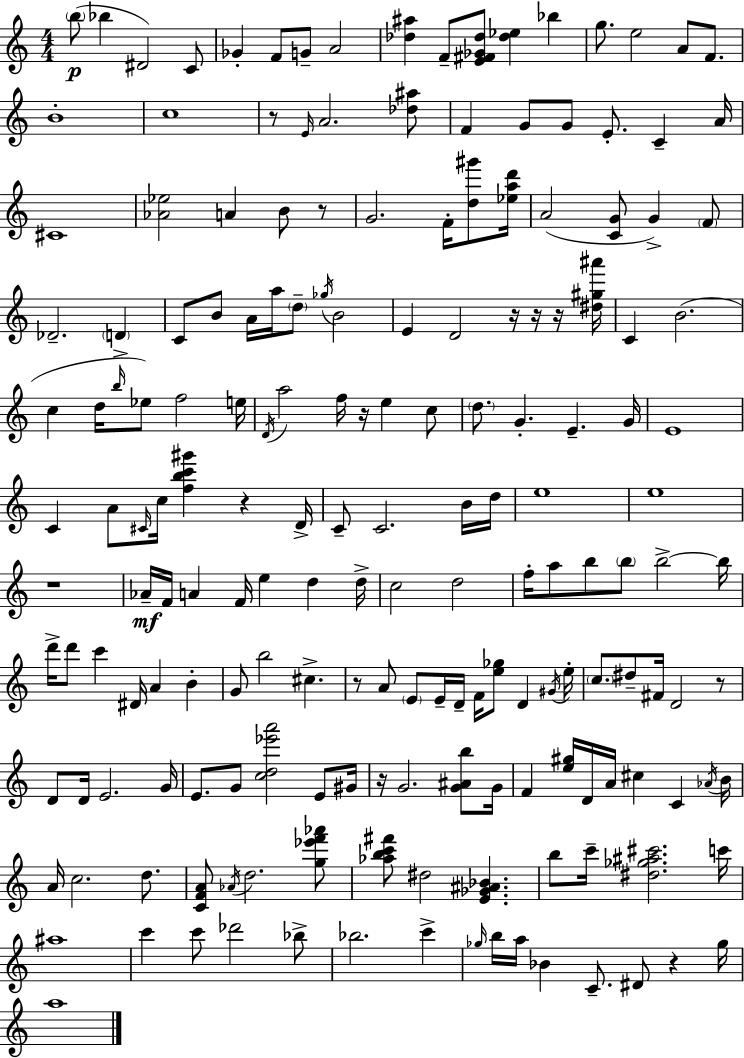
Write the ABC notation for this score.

X:1
T:
M:4/4
L:1/8
K:C
(!p!b _b2 ^D4) C | ._G2 F !tenuto!=G A4 | [_d^a]2 !tenuto!F [E^F_G_d] [_d_e]2 _b2 | g3/2 e4 A F3/2 |
.B8 | c8 | z {E/2} A6 [_d^a] | F2 G G .E3/2 !tenuto!C2 A/2 |
^C8 | [_A_e]4 =A2 B z | G6 .F/2 [d^g'] [_ead']/2 | (A4 [CG] !accent!G2) F |
!tenuto!_D6 !accent!=D2 | C B A/2 a/2 !tenuto!d {/_g/2} B4 | E2 D4 z/2 z/2 z/2 [^d^g^a']/2 | C2 (B6 |
c2 d/2 {b/2} _e) f4 =e/2 | {/D/2} a4 f/2 z/2 e2 c | d3/2 .G3 !tenuto!E3 G/2 | E8 |
C2 A {^C/2} =c/2 [fb=c'^g']2 z2 !accent!D/2 | !tenuto!C C6 B/2 d/2 | e8 | e8 |
z8 | !mf!!tenuto!_A/2 F/2 =A2 F/2 e2 d2 !accent!d/2 | c4 d4 | .f/2 a b b !accent!b4- b/2 |
!accent!d'/2 d' c'2 ^D/2 A2 .B2 | G b4 !accent!^c3 | z A E !tenuto!E/2 !tenuto!D/2 F/2 [e_g] D2 {/^G/2} .e/2 | c3/2 !tenuto!^d ^F/2 =D4 z |
D D/2 E6 G/2 | E3/2 G [cd_e'a']4 =E ^G/2 | z/2 G6 [G^Ab] G/2 | F2 [e^g]/2 D/2 A/2 ^c2 =C2 {/_A/2} B/2 |
A/2 c6 d3/2 | [CFA] {/_A/2} d6 [g_e'f'_a'] | [_abc'^f'] ^d4 [E_G^A_B]3 | b !tenuto!c'/2 [^d_g^a^c']6 =c'/2 |
^a8 | c'2 c' _d'4 !accent!_b | _b6 !accent!c'2 | {_g/2} b/2 a/2 _B2 !tenuto!C3/2 ^D z2 _g/2 |
a8 |]